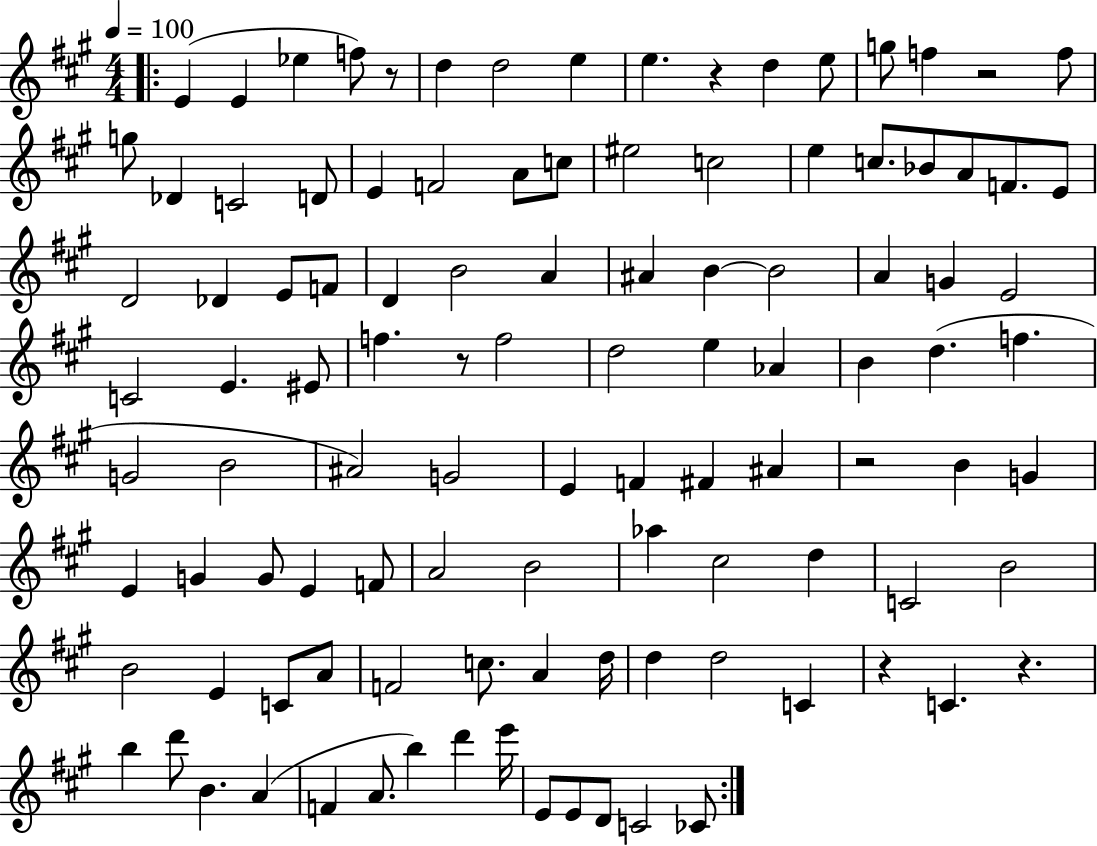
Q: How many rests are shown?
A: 7